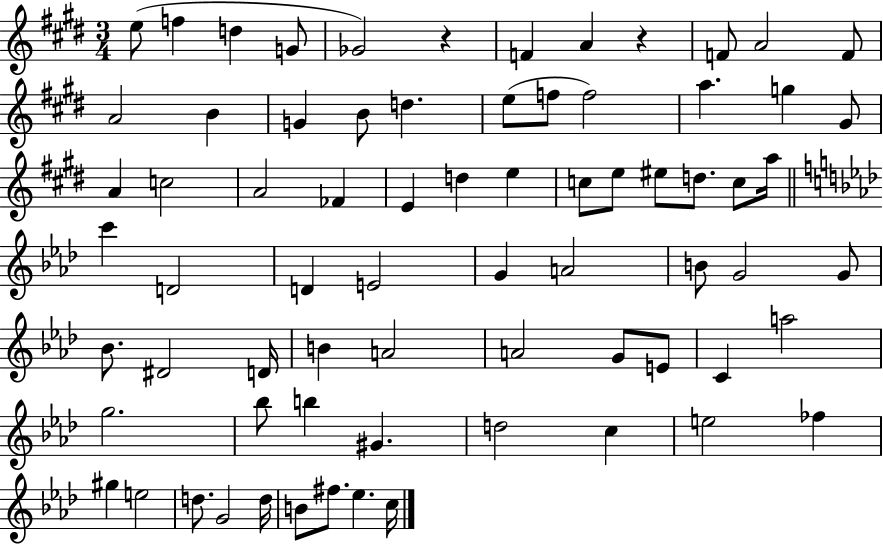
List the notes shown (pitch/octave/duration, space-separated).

E5/e F5/q D5/q G4/e Gb4/h R/q F4/q A4/q R/q F4/e A4/h F4/e A4/h B4/q G4/q B4/e D5/q. E5/e F5/e F5/h A5/q. G5/q G#4/e A4/q C5/h A4/h Fb4/q E4/q D5/q E5/q C5/e E5/e E#5/e D5/e. C5/e A5/s C6/q D4/h D4/q E4/h G4/q A4/h B4/e G4/h G4/e Bb4/e. D#4/h D4/s B4/q A4/h A4/h G4/e E4/e C4/q A5/h G5/h. Bb5/e B5/q G#4/q. D5/h C5/q E5/h Fb5/q G#5/q E5/h D5/e. G4/h D5/s B4/e F#5/e. Eb5/q. C5/s